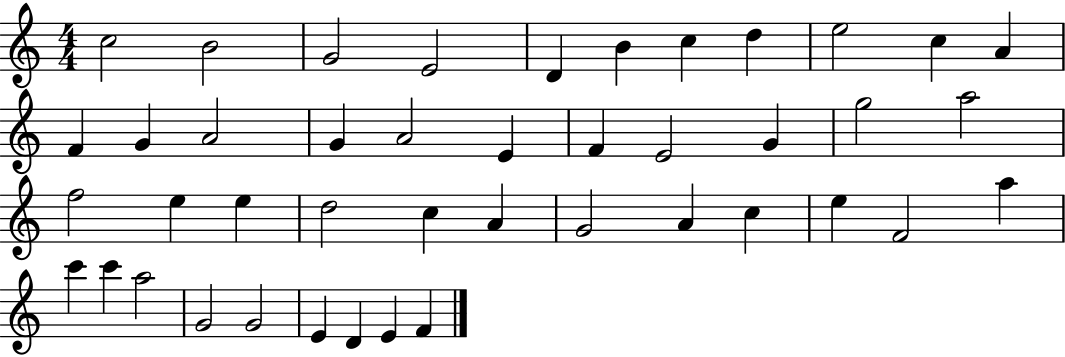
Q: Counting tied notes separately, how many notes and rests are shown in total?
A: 43